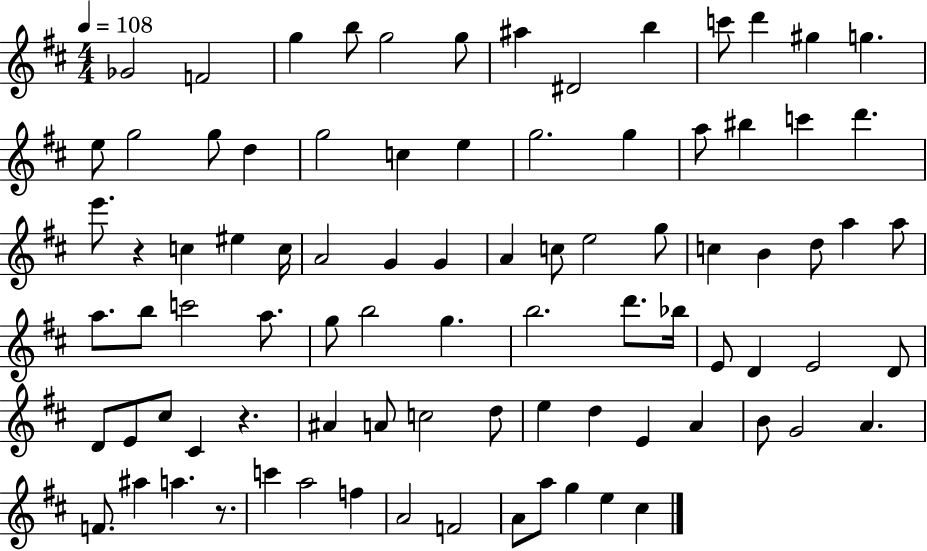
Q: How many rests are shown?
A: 3